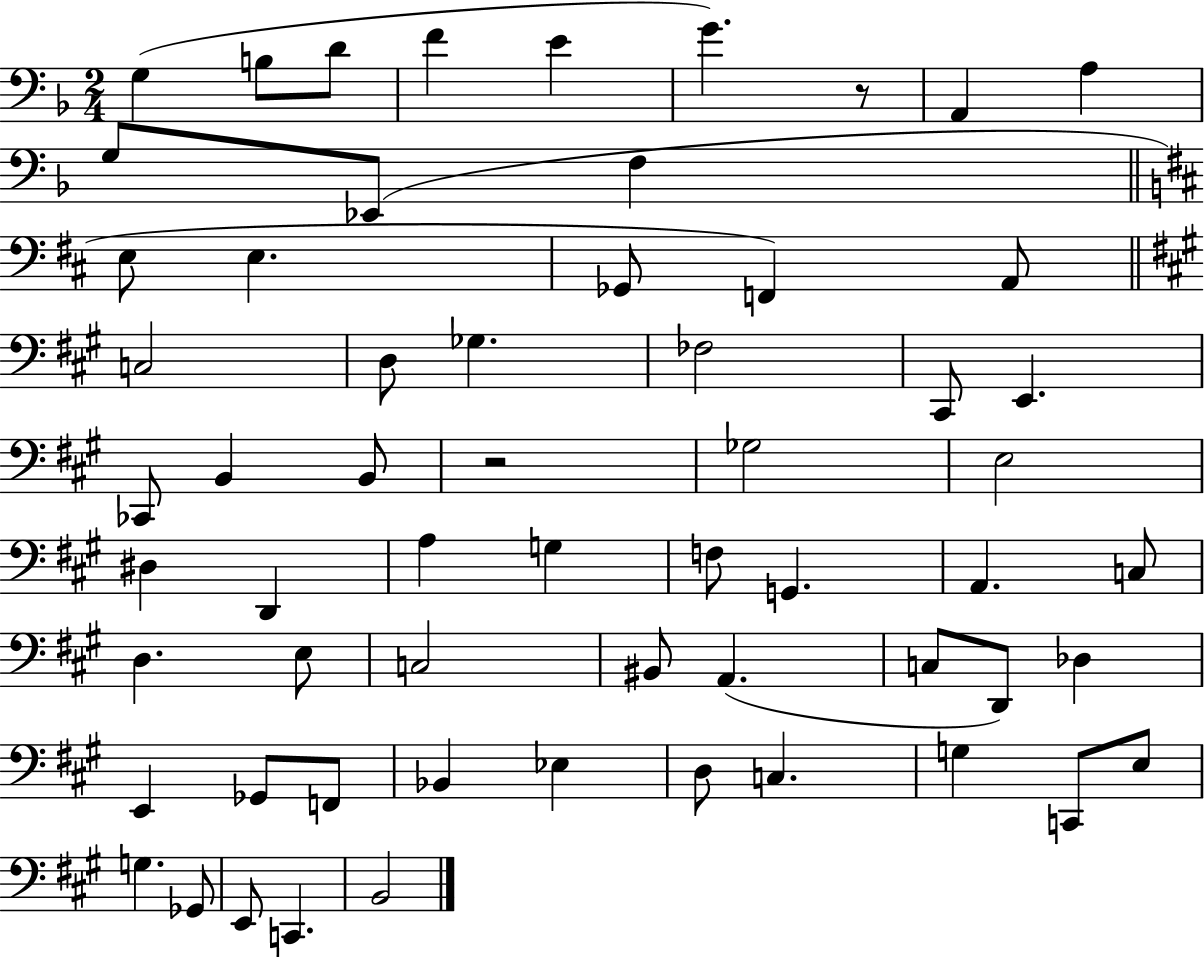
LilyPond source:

{
  \clef bass
  \numericTimeSignature
  \time 2/4
  \key f \major
  g4( b8 d'8 | f'4 e'4 | g'4.) r8 | a,4 a4 | \break g8 ees,8( f4 | \bar "||" \break \key b \minor e8 e4. | ges,8 f,4) a,8 | \bar "||" \break \key a \major c2 | d8 ges4. | fes2 | cis,8 e,4. | \break ces,8 b,4 b,8 | r2 | ges2 | e2 | \break dis4 d,4 | a4 g4 | f8 g,4. | a,4. c8 | \break d4. e8 | c2 | bis,8 a,4.( | c8 d,8) des4 | \break e,4 ges,8 f,8 | bes,4 ees4 | d8 c4. | g4 c,8 e8 | \break g4. ges,8 | e,8 c,4. | b,2 | \bar "|."
}